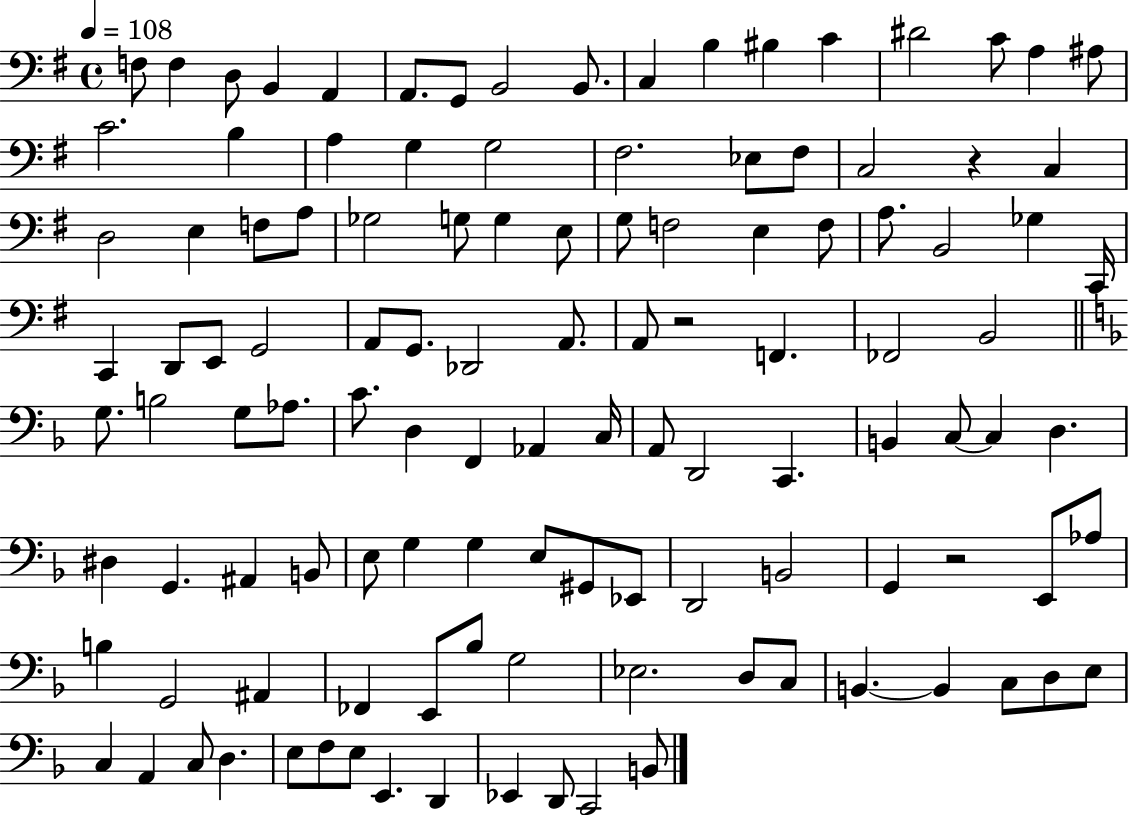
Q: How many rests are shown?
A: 3